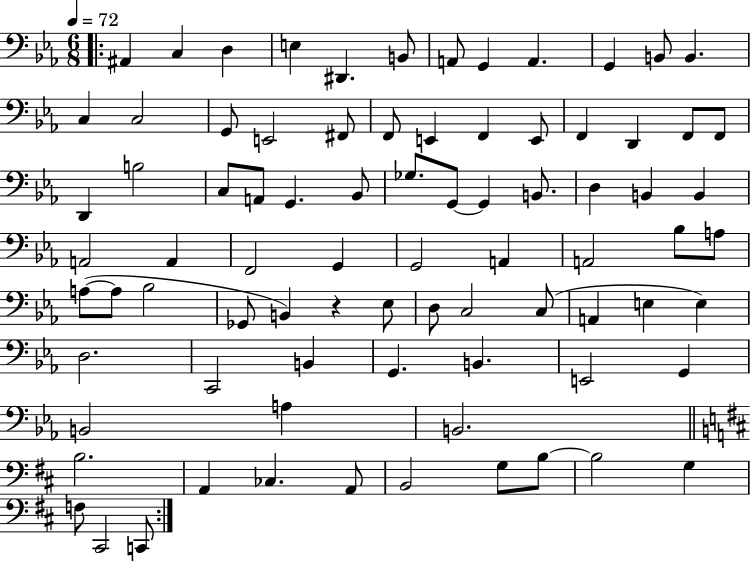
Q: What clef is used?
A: bass